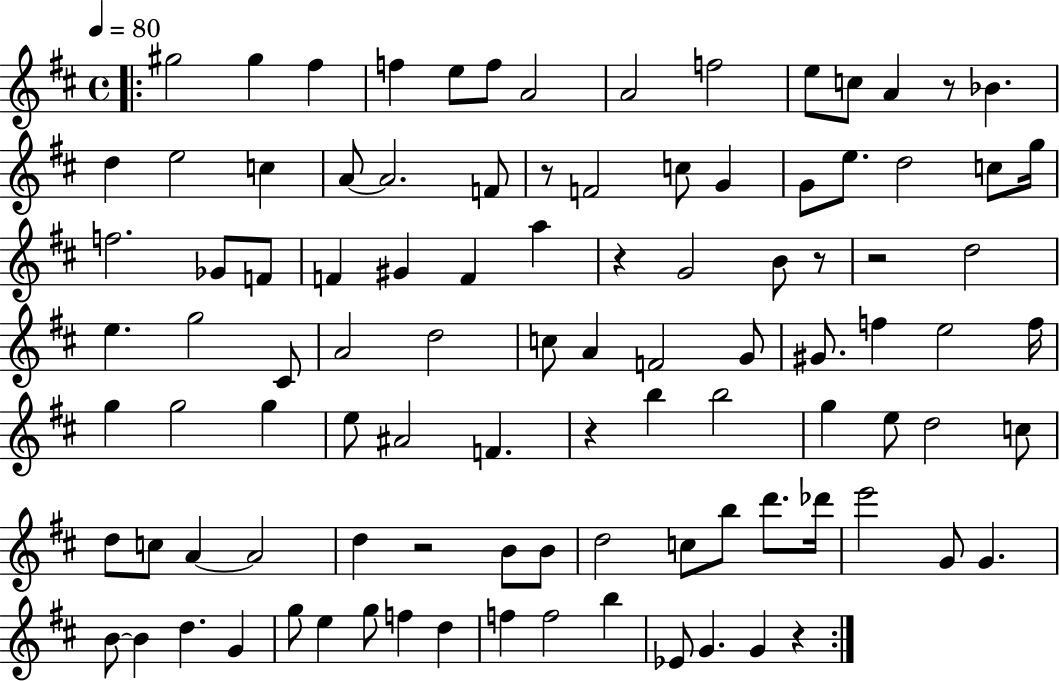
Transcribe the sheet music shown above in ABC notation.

X:1
T:
M:C
L:1/8
Q:1/4=80
K:D
|: ^g4 ^g2 f2 | =f2 e =f A4 | A4 =f4 | e =c A2 z _B3 |
d2 e4 =c2 | A- A6 =F | z =F4 =c G2 | G e3/2 d4 =c g/2 |
=f6 _G =F | =F2 ^G2 =F2 a2 | z2 G4 B z | z4 d4 |
e3 g4 C | A4 d4 | =c A2 =F4 G | ^G3/2 =f2 e4 =f/2 |
g2 g4 g2 | e ^A4 =F3 | z2 b2 b4 | g2 e d4 =c |
d =c A2- A4 | d2 z4 B B | d4 =c b d'3/2 _d'/2 | e'4 G G3 |
B- B2 d3 G2 | g e2 g =f2 d2 | =f2 =f4 b2 | _E G3 G2 z2 :|